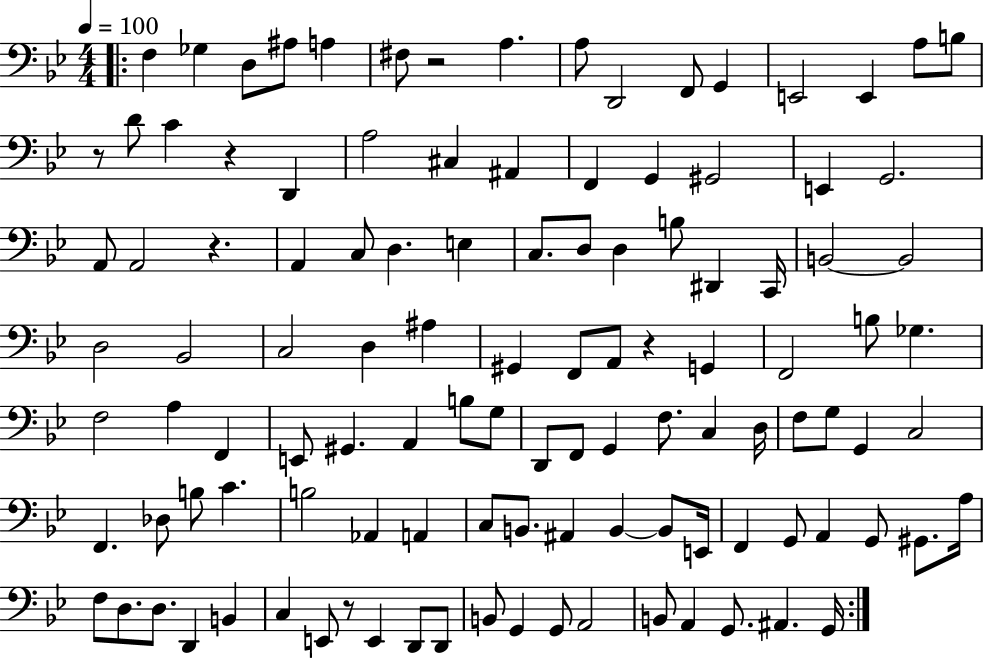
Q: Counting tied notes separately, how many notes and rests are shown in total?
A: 114